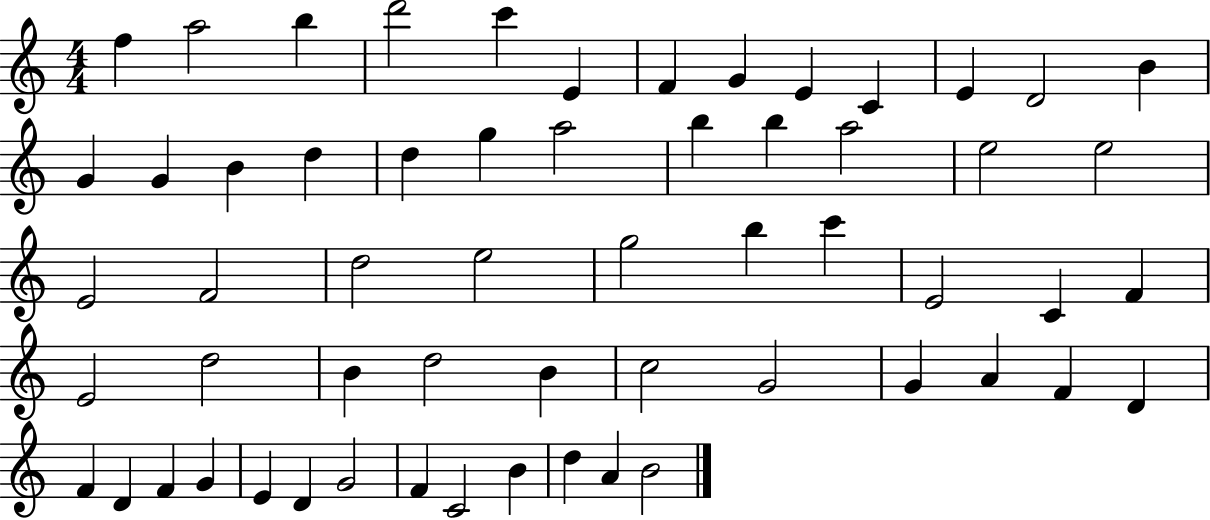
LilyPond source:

{
  \clef treble
  \numericTimeSignature
  \time 4/4
  \key c \major
  f''4 a''2 b''4 | d'''2 c'''4 e'4 | f'4 g'4 e'4 c'4 | e'4 d'2 b'4 | \break g'4 g'4 b'4 d''4 | d''4 g''4 a''2 | b''4 b''4 a''2 | e''2 e''2 | \break e'2 f'2 | d''2 e''2 | g''2 b''4 c'''4 | e'2 c'4 f'4 | \break e'2 d''2 | b'4 d''2 b'4 | c''2 g'2 | g'4 a'4 f'4 d'4 | \break f'4 d'4 f'4 g'4 | e'4 d'4 g'2 | f'4 c'2 b'4 | d''4 a'4 b'2 | \break \bar "|."
}